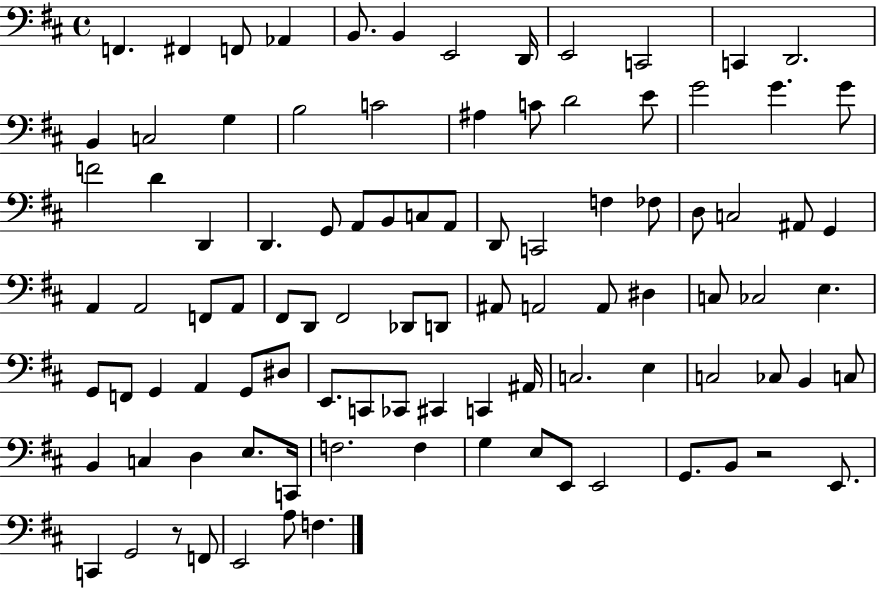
X:1
T:
M:C
L:1/8
K:D clef=bass
=F,,3 ^F,,2 =F,, _A,,2 | B,,3/2 B,,2 E,,4 D,,/2 | E,,4 =C,,4 | =C,,2 D,,6 |
B,,2 =C,4 G,2 | B,4 =C4 | ^A,2 =C D4 E | G4 G3 G |
=F4 D2 D,,2 | D,,3 G,, A,, B,, =C, A,, | D,, =C,,4 =F,2 _F, | D, =C,4 ^A,, G,,2 |
A,,2 A,,4 =F,, A,, | F,, D,, F,,4 _D,, =D,, | ^A,, =A,,4 =A,, ^D,2 | =C, _C,4 E,3 |
G,, =F,, G,,2 A,,2 G,, ^D, | E,,3/2 =C,, _C,, ^C,,2 =C,,2 ^A,,/2 | =C,6 E,2 | =C,4 _C, B,,2 =C, |
B,,2 =C,2 D,2 E,3/2 =C,,/2 | =F,6 =F,2 | G,2 E, E,, E,,4 | G,,3/2 B,, z4 E,,3/2 |
=C,,2 G,,4 z =F,, | E,,4 A, =F,3 |]